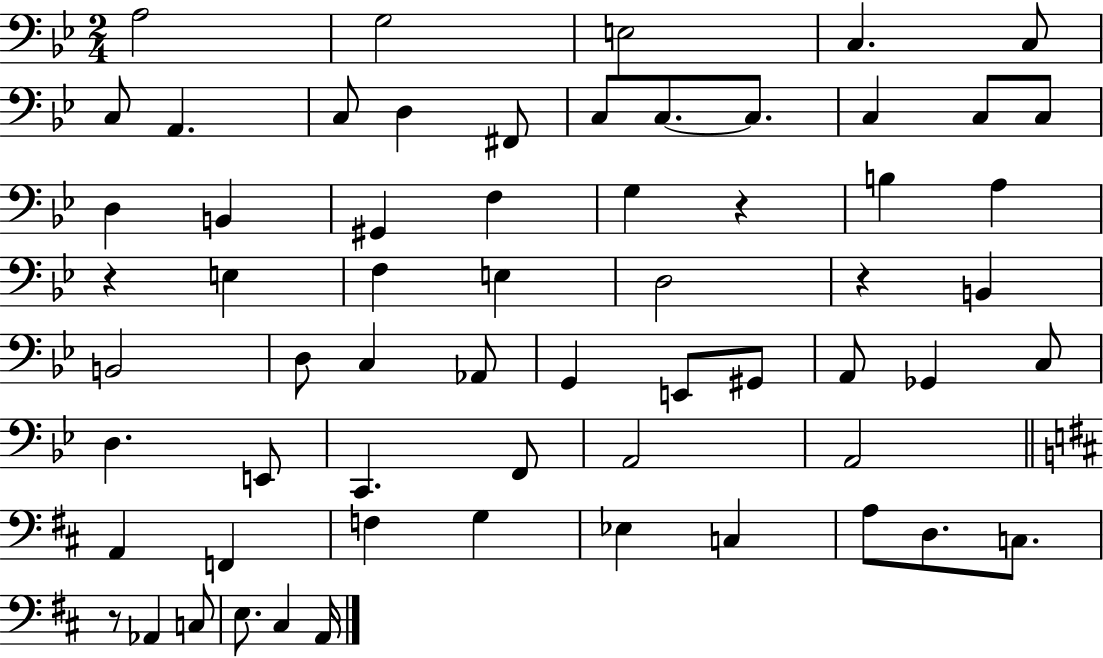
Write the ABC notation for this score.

X:1
T:
M:2/4
L:1/8
K:Bb clef=bass
A,4 | G,4 | =E,4 | C,3 C, |
C, A,,3 | C, D,2 ^F,, | C, C,3/2- C,3/2 | C,2 C, C, |
D,2 =B,,2 | ^G,,2 F,2 | G,2 z2 | =B,2 A,2 |
z2 =E,2 | F,2 =E,2 | D,4 | z2 =B,,2 |
=B,,4 | D, C,2 _A,, | G,,2 =E,, ^G,, | A,, _G,,2 C, |
D,3 =E,, | C,,3 F,, | A,,4 | A,,4 ||
K:D clef=bass
A,,2 =F,,2 | =F,2 G,2 | _E,2 =C,2 | A, D,3/2 =C,3/2 |
z _A,,2 =C, | E,3/2 C,2 A,,/2 |]